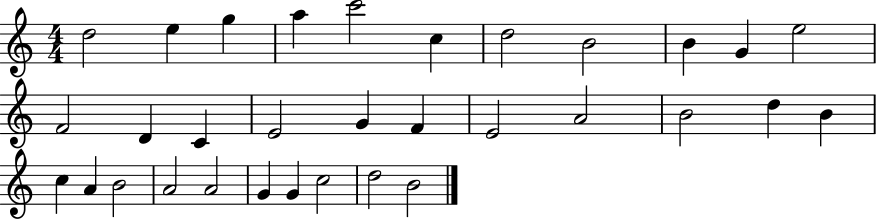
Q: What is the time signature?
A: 4/4